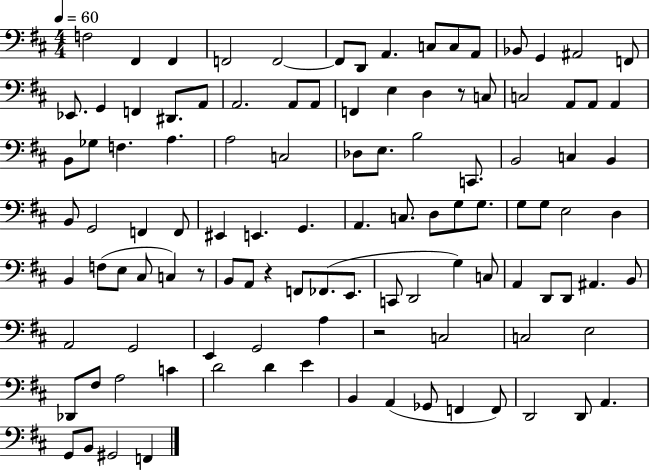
X:1
T:
M:4/4
L:1/8
Q:1/4=60
K:D clef=bass
=F,4 ^F,,2 ^F,,2 | =F,,4 =F,,4- | =F,, D,, A,,3 =C, =C, A,, | _B,, G,,2 ^A,,4 =F,, |
_E,,3/2 G,,2 =F,,2 ^D,,3/2 A,, | A,,6 A,, A,, | =F,,2 E,2 D,2 z =C, | =C,4 A,, A,, A,,2 |
B,, _G, =F,3 A,3 | A,4 =C,4 | _D, E,3/2 B,4 =C,,3/2 | B,,4 =C,2 B,,2 |
B,, G,,4 =F,,2 =F,, | ^E,,2 =E,,3 G,,3 | A,,3 =C,3/2 D, G, G,3/2 | G, G, E,4 D,2 |
B,,2 (=F, E, C, =C,2) z | B,, A,, z2 =F,, (_F,,3/2 E,,3/2 | =C,, D,,4 G,2) =C, | A,,2 D,, D,, ^A,,3 B,, |
A,,4 G,,4 | E,,2 G,,4 A,2 | z4 =C,4 | =C,4 E,4 |
_D,, F, A,4 =C2 | D4 D2 E2 | B,,2 (A,,2 _G,, =F,,2 =F,,) | D,,4 D,, A,,3 |
G,, B,, ^G,,4 =F,,2 |]